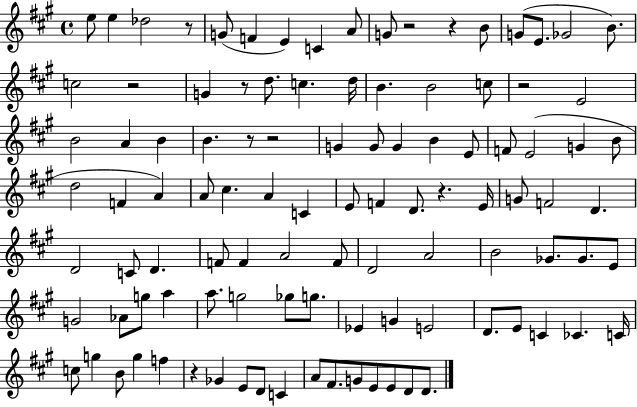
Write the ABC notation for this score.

X:1
T:
M:C
L:1/8
K:A
e e2 _d4 z | (=G =F2 E2) =C2 A | =G z4 z2 B | (=G E3/2 _G4 B3/2) |
=c4 z4 | =G2 z d3/2 =c3 d/2 | B3 B4 =c | z4 E4 |
B4 A2 B2 | B3 z z4 | =G2 =G =G2 B2 E | =F (E4 =G2 B |
d4 =F2 A2) | A c3 A2 =C2 | E =F2 D3/2 z3 E/2 | =G =F4 D3 |
D4 =C D3 | =F =F2 A4 =F | D4 A4 | B4 _G3/2 _G3/2 E |
=G4 _A =g =a2 | a3/2 =g4 _g =g3/2 | _E2 =G2 =E4 | D3/2 E =C2 _C3 =C/2 |
=c =g2 B =g2 =f2 | z2 _G2 E D =C2 | A F3/2 =G E E D D3/2 |]